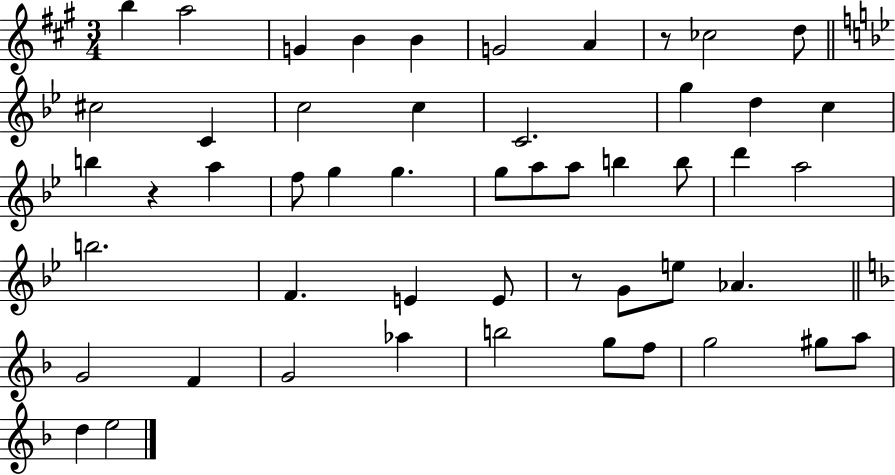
X:1
T:
M:3/4
L:1/8
K:A
b2 a4 | =G2 B2 B2 | =G4 A2 | z _c4 d ||
K:Bb
^c4 =C2 | c4 c2 | C6 | g2 d2 c2 |
=b2 z2 a2 | f g2 g3 | g a a =b2 =b | d'2 a4 |
=b6 | F3 =E2 =E | z G =e _A3 ||
K:F
G4 F2 | G4 _a2 | =b4 g f | g4 ^g a |
d2 e4 |]